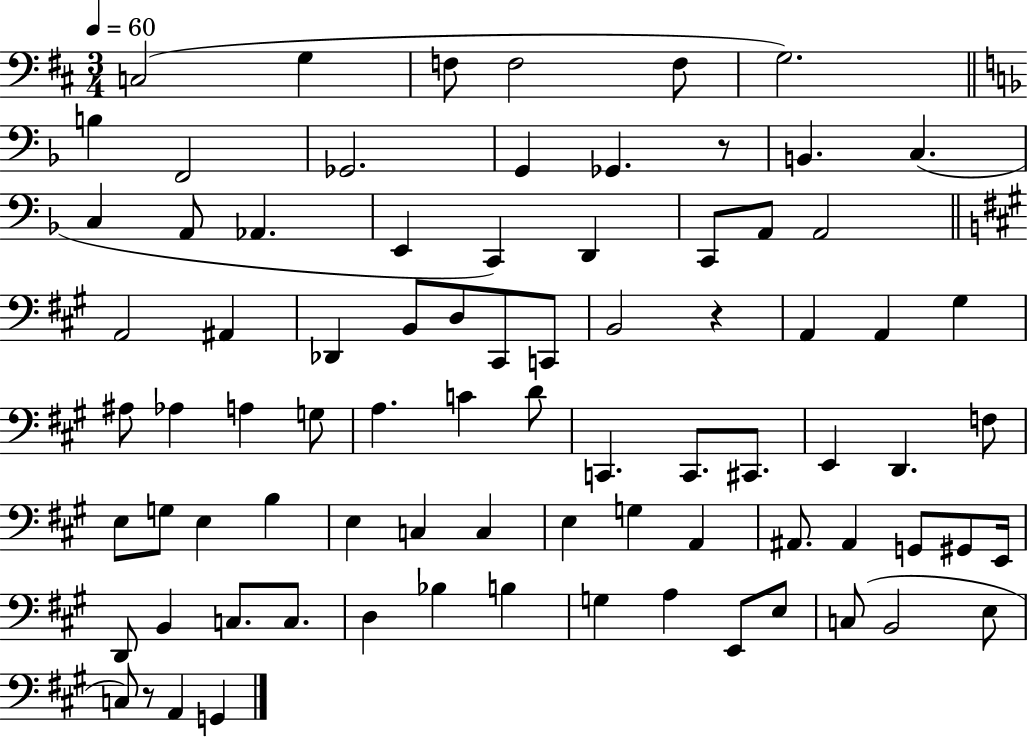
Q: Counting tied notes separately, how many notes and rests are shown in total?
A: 81